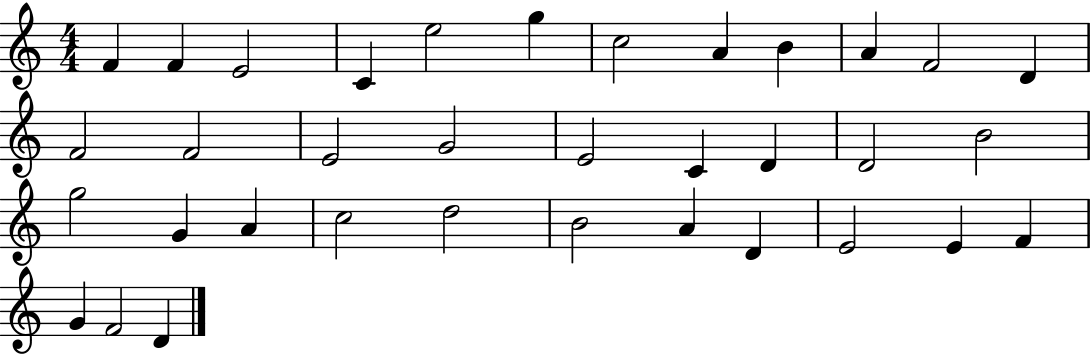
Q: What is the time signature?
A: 4/4